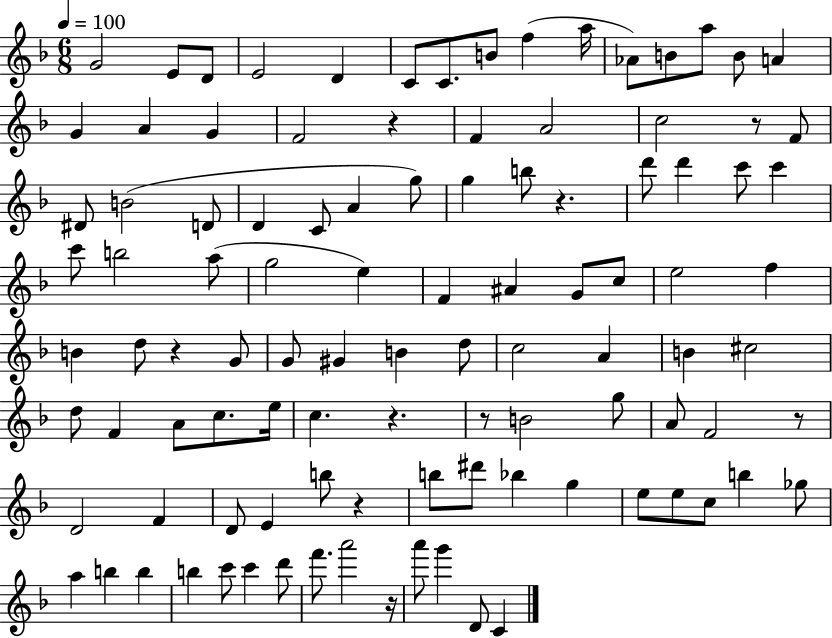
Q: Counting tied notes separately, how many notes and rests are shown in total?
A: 104